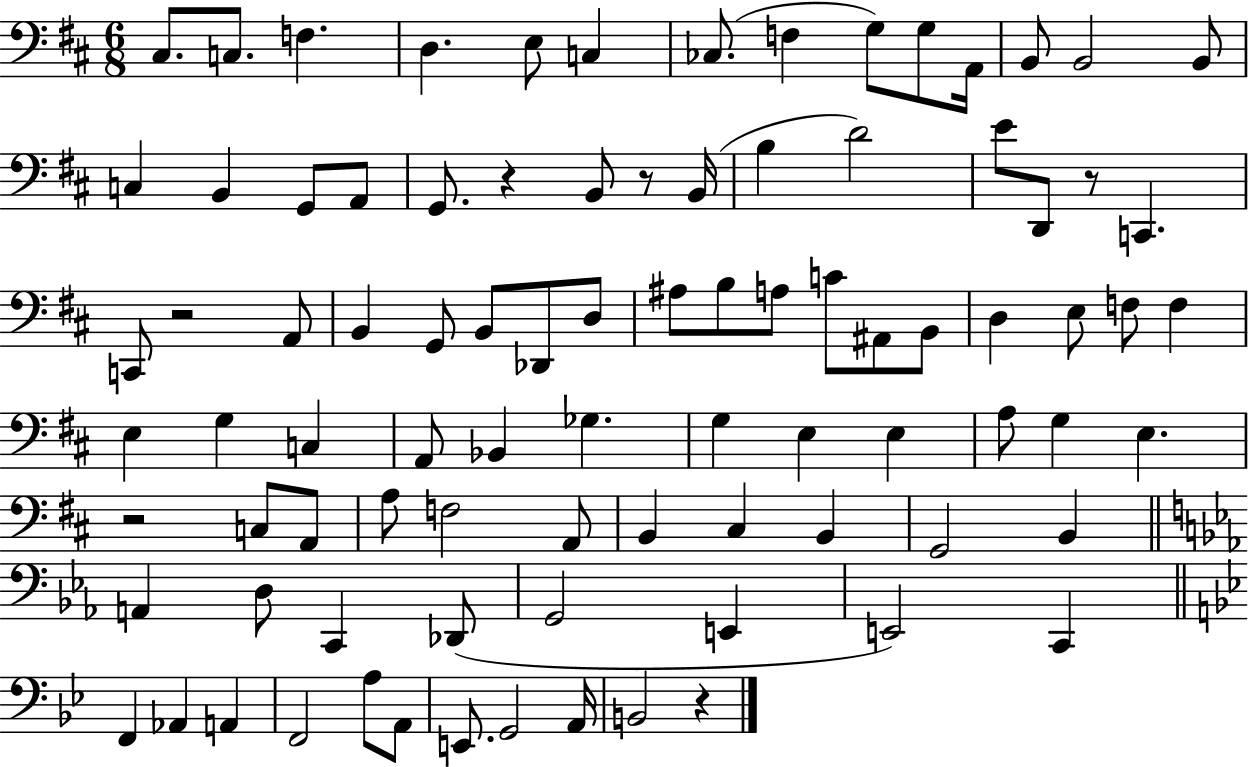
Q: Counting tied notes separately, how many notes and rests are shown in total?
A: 89